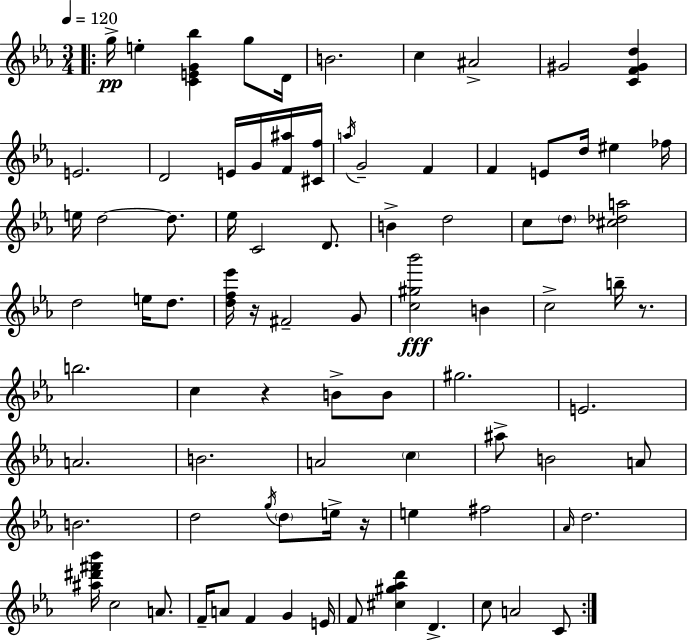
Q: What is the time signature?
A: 3/4